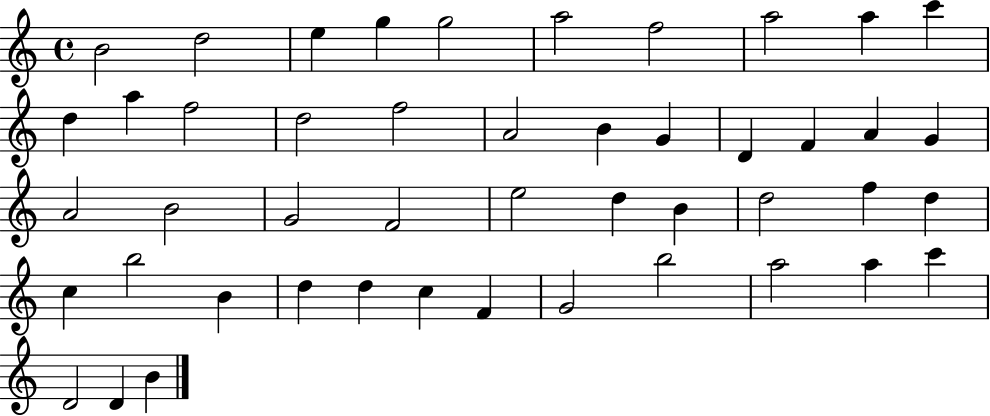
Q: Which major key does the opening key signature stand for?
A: C major